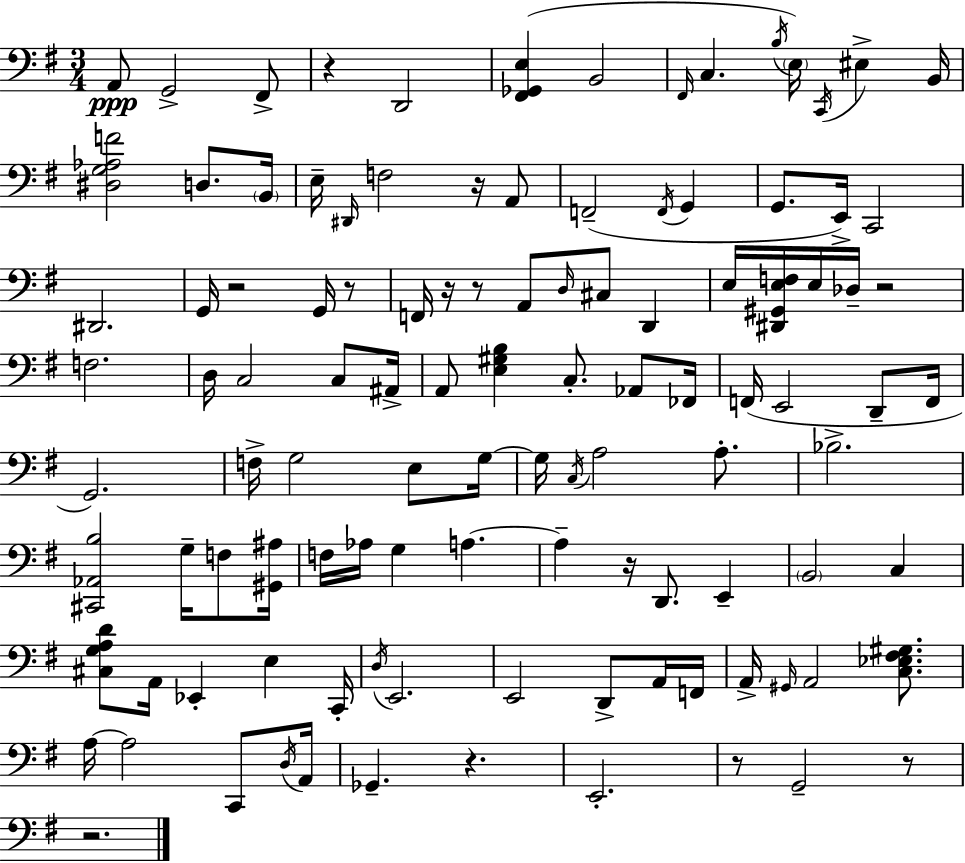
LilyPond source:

{
  \clef bass
  \numericTimeSignature
  \time 3/4
  \key g \major
  a,8\ppp g,2-> fis,8-> | r4 d,2 | <fis, ges, e>4( b,2 | \grace { fis,16 } c4. \acciaccatura { b16 }) \parenthesize e16 \acciaccatura { c,16 } eis4-> b,16 | \break <dis g aes f'>2 d8. \parenthesize b,16 | e16-- \grace { dis,16 } f2 r16 a,8 | f,2--( \acciaccatura { f,16 } g,4 | g,8. e,16->) c,2 | \break dis,2. | g,16 r2 g,16 r8 | f,16 r16 r8 a,8 \grace { d16 } cis8 d,4 | e16 <dis, gis, e f>16 e16 des16-- r2 | \break f2. | d16 c2 c8 ais,16-> | a,8 <e gis b>4 c8.-. aes,8 fes,16 | f,16( e,2 d,8-- f,16 | \break g,2.) | f16-> g2 e8 g16~ | g16 \acciaccatura { c16 } a2 a8.-. | bes2.-> | \break <cis, aes, b>2 g16-- f8 <gis, ais>16 | f16 aes16 g4 a4.~ | a4-- r16 d,8. e,4-- | \parenthesize b,2 c4 | \break <cis g a d'>8 a,16 ees,4-. e4 c,16-. | \acciaccatura { d16 } e,2. | e,2 d,8-> a,16 f,16 | a,16-> \grace { gis,16 } a,2 <c ees fis gis>8. | \break a16~ a2 c,8 \acciaccatura { d16 } a,16 | ges,4.-- r4. | e,2.-. | r8 g,2-- r8 | \break r2. | \bar "|."
}